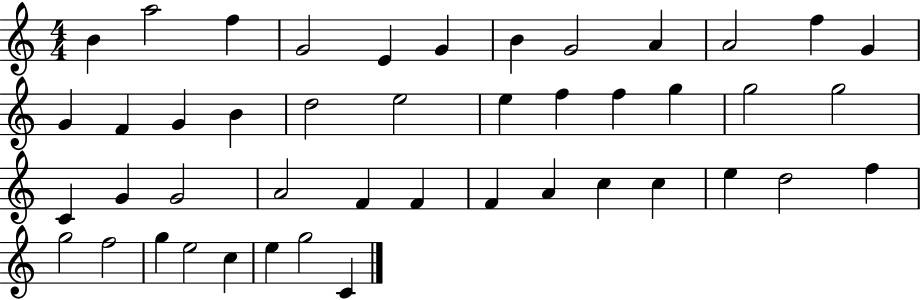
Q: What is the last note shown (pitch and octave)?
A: C4